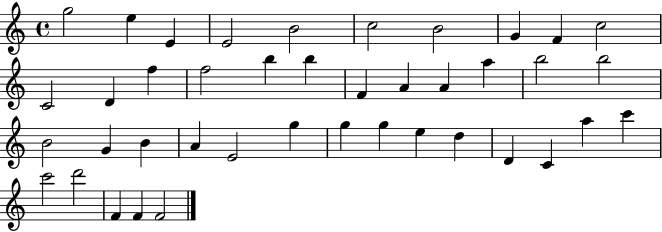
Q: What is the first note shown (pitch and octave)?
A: G5